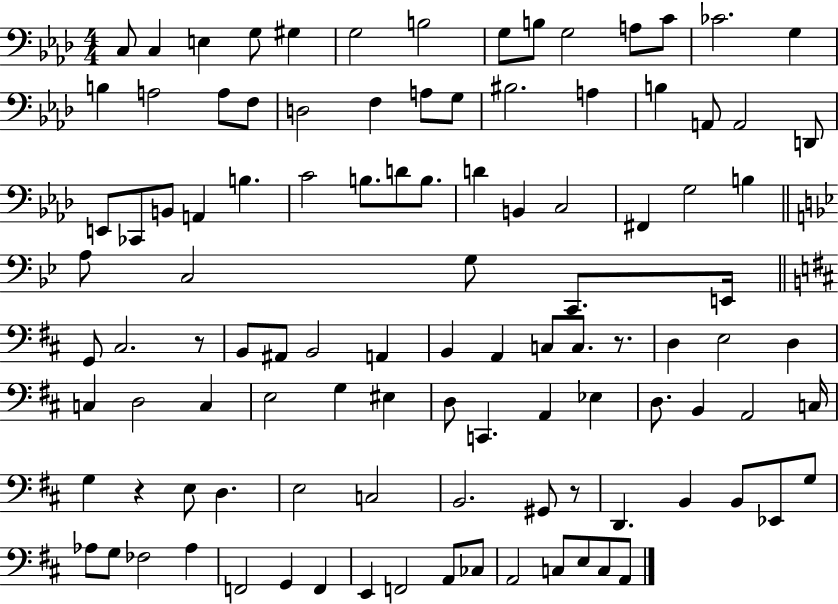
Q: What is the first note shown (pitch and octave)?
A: C3